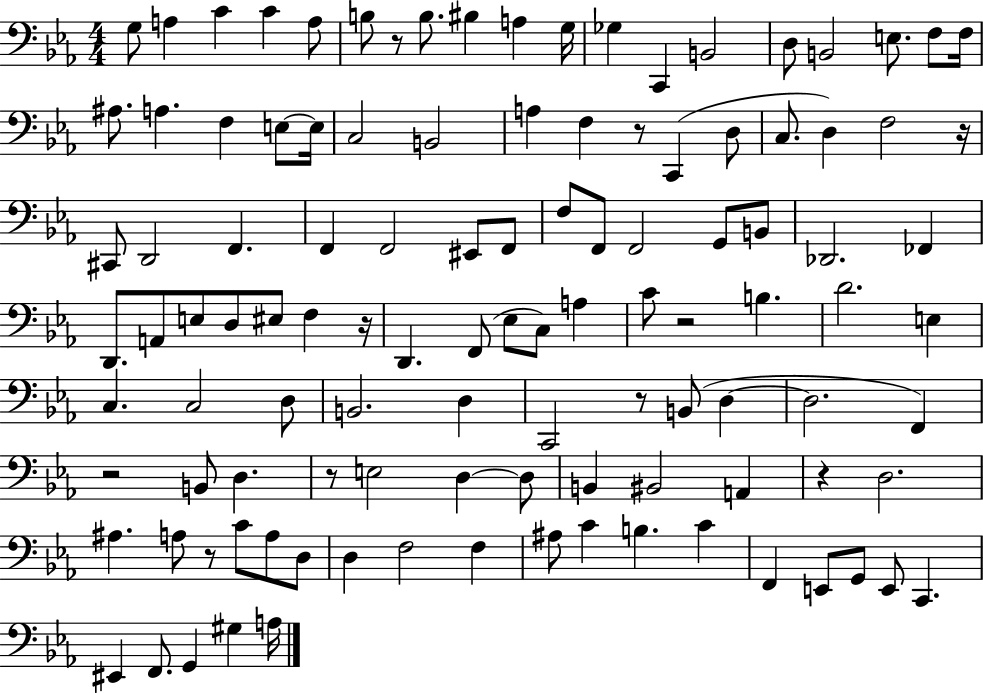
X:1
T:
M:4/4
L:1/8
K:Eb clef=bass
G, =A,2 C2 C2 =A, | =B, z =B,3/2 ^B,2 =A,2 G,/2 | _G,2 C,,2 =B,,4 | D, =B,,4 =E,3/2 F, F,/2 |
^A,3/2 =A,3 F,2 =E,- =E,/2 | C,4 =B,,4 | =A,2 F,2 z (C,,2 D, | C,3/2 D,2) F,4 z/2 |
^C,, D,,4 F,,3 | F,,2 F,,4 ^E,, F,, | F, F,, F,,4 G,, =B,, | _D,,6 _F,,2 |
D,,3/2 =A,, =E, D, ^E, F,2 z/2 | D,,3 (F,, E, C,) =A,2 | C z4 =B,3 | D6 =E,2 |
C,3 C,4 D, | =B,,6 D,2 | C,,4 z (=B,, D,2- | D,6 F,,2) |
z4 =B,, D,3 | z =E,4 D,2- D, | =B,,2 ^B,,4 =A,,2 | z2 D,6 |
^A,3 =A, z C =A, D, | D,2 F,4 F,2 | ^A, C2 =B,3 C2 | F,,2 =E,, G,, =E,, C,,3 |
^E,,2 F,,3/2 G,,2 ^G,2 =A,/2 |]